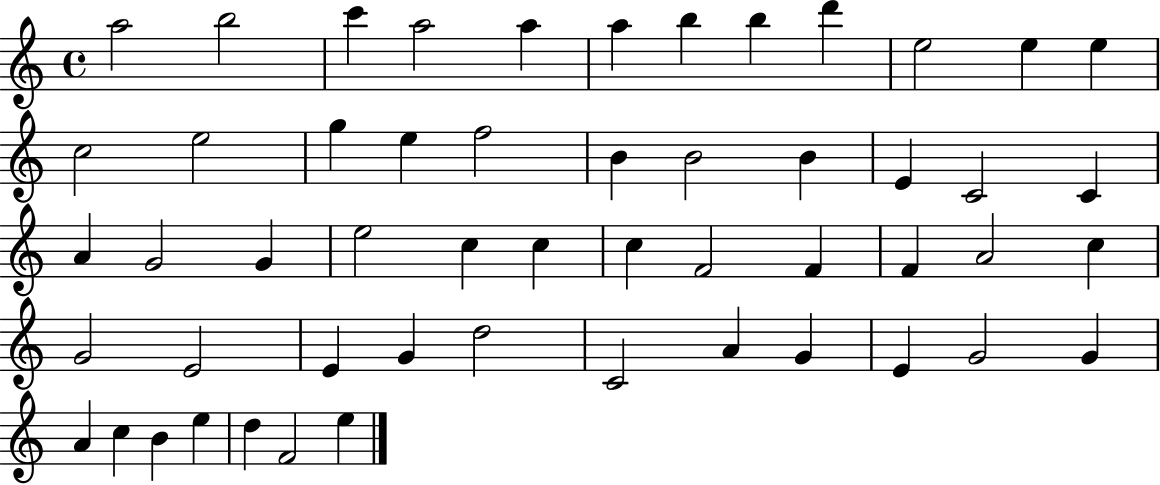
X:1
T:
M:C
L:1/8
K:C
a4 b4 | c'2 a4 a2 | a2 b2 b2 d'2 | e4 e2 e2 |
c4 e4 | g2 e2 f4 | B2 B4 B2 | E2 C4 C2 |
A2 G4 G2 | e4 c2 c2 | c2 F4 F2 | F2 A4 c2 |
G4 E4 | E2 G2 d4 | C4 A2 G2 | E2 G4 G2 |
A2 c2 B2 e2 | d2 F4 e2 |]